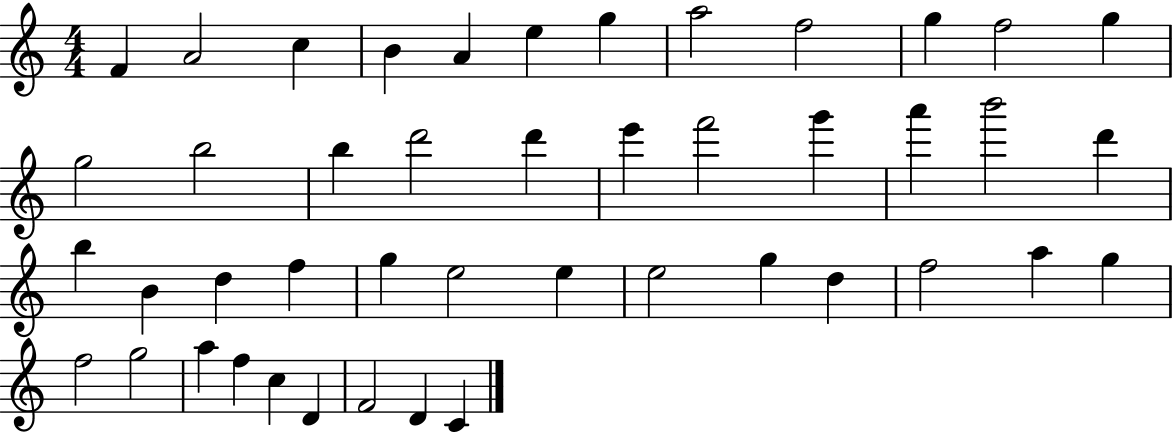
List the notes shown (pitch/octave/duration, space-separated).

F4/q A4/h C5/q B4/q A4/q E5/q G5/q A5/h F5/h G5/q F5/h G5/q G5/h B5/h B5/q D6/h D6/q E6/q F6/h G6/q A6/q B6/h D6/q B5/q B4/q D5/q F5/q G5/q E5/h E5/q E5/h G5/q D5/q F5/h A5/q G5/q F5/h G5/h A5/q F5/q C5/q D4/q F4/h D4/q C4/q